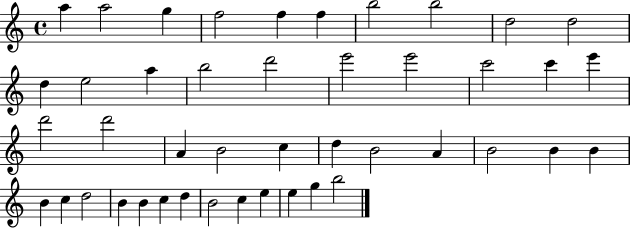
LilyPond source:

{
  \clef treble
  \time 4/4
  \defaultTimeSignature
  \key c \major
  a''4 a''2 g''4 | f''2 f''4 f''4 | b''2 b''2 | d''2 d''2 | \break d''4 e''2 a''4 | b''2 d'''2 | e'''2 e'''2 | c'''2 c'''4 e'''4 | \break d'''2 d'''2 | a'4 b'2 c''4 | d''4 b'2 a'4 | b'2 b'4 b'4 | \break b'4 c''4 d''2 | b'4 b'4 c''4 d''4 | b'2 c''4 e''4 | e''4 g''4 b''2 | \break \bar "|."
}